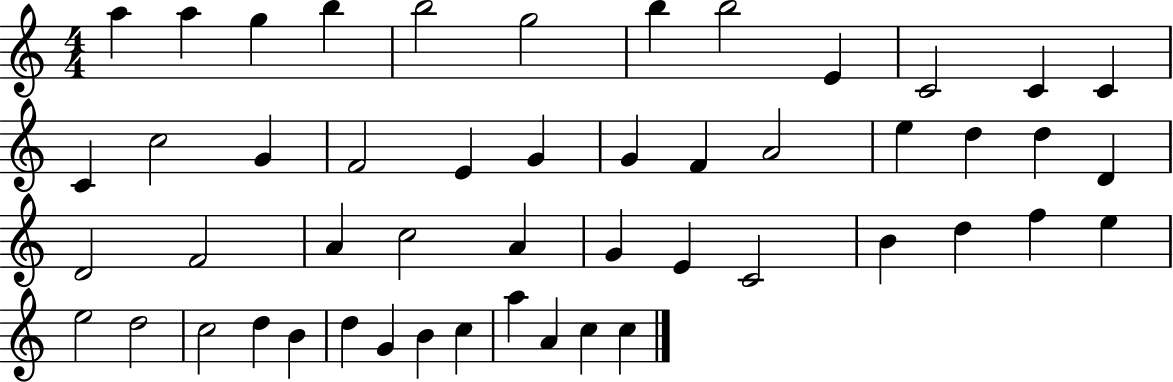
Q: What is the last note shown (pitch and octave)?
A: C5